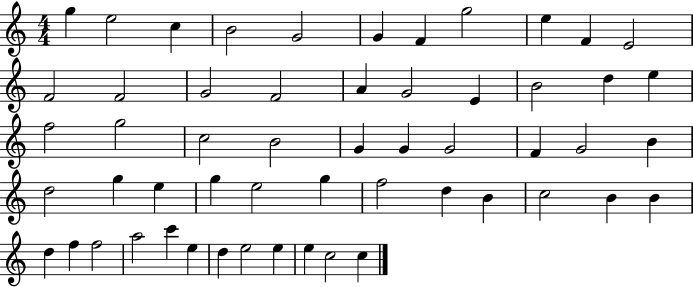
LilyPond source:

{
  \clef treble
  \numericTimeSignature
  \time 4/4
  \key c \major
  g''4 e''2 c''4 | b'2 g'2 | g'4 f'4 g''2 | e''4 f'4 e'2 | \break f'2 f'2 | g'2 f'2 | a'4 g'2 e'4 | b'2 d''4 e''4 | \break f''2 g''2 | c''2 b'2 | g'4 g'4 g'2 | f'4 g'2 b'4 | \break d''2 g''4 e''4 | g''4 e''2 g''4 | f''2 d''4 b'4 | c''2 b'4 b'4 | \break d''4 f''4 f''2 | a''2 c'''4 e''4 | d''4 e''2 e''4 | e''4 c''2 c''4 | \break \bar "|."
}